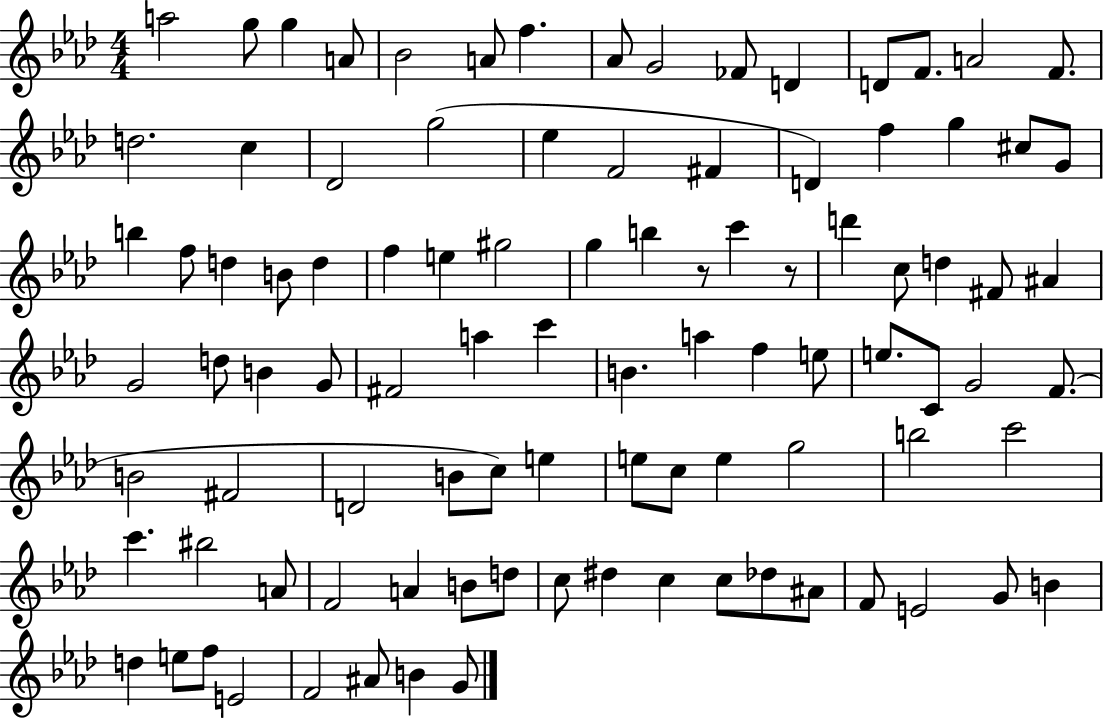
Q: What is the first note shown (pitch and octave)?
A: A5